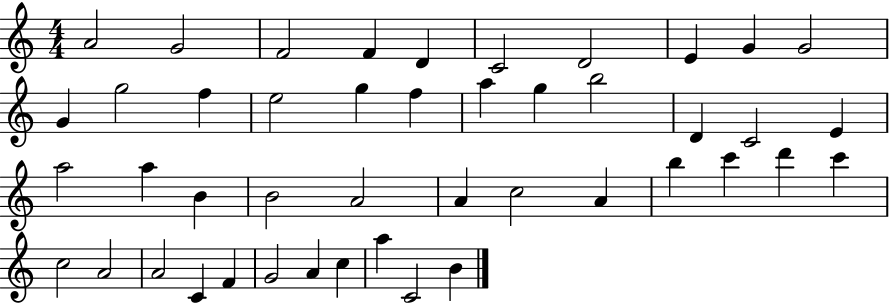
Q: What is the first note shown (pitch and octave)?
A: A4